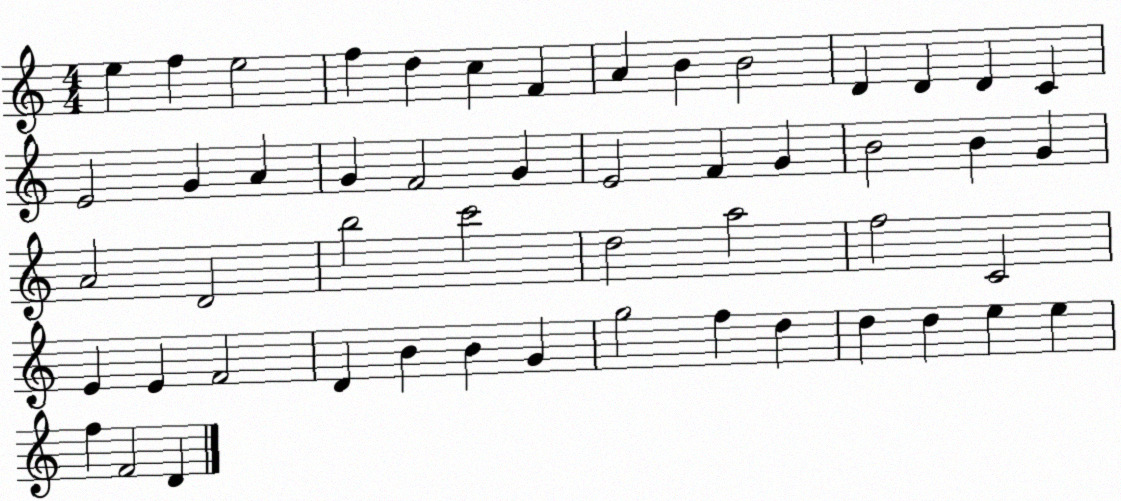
X:1
T:
M:4/4
L:1/8
K:C
e2 f2 e4 | f2 d2 c2 F2 | A2 B2 B4 | D2 D2 D2 C2 |
E4 G2 A2 | G2 F4 G2 | E4 F2 G2 | B4 B2 G2 |
A4 D4 | b4 c'4 | d4 a4 | f4 C4 |
E2 E2 F4 | D2 B2 B2 G2 | g4 f2 d2 | d2 d2 e2 e2 |
f2 F4 D2 |]